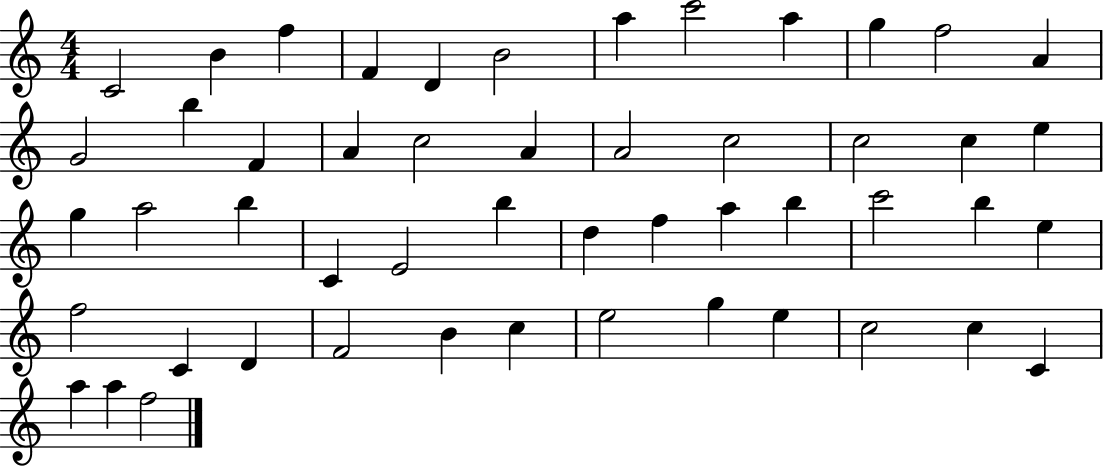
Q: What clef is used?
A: treble